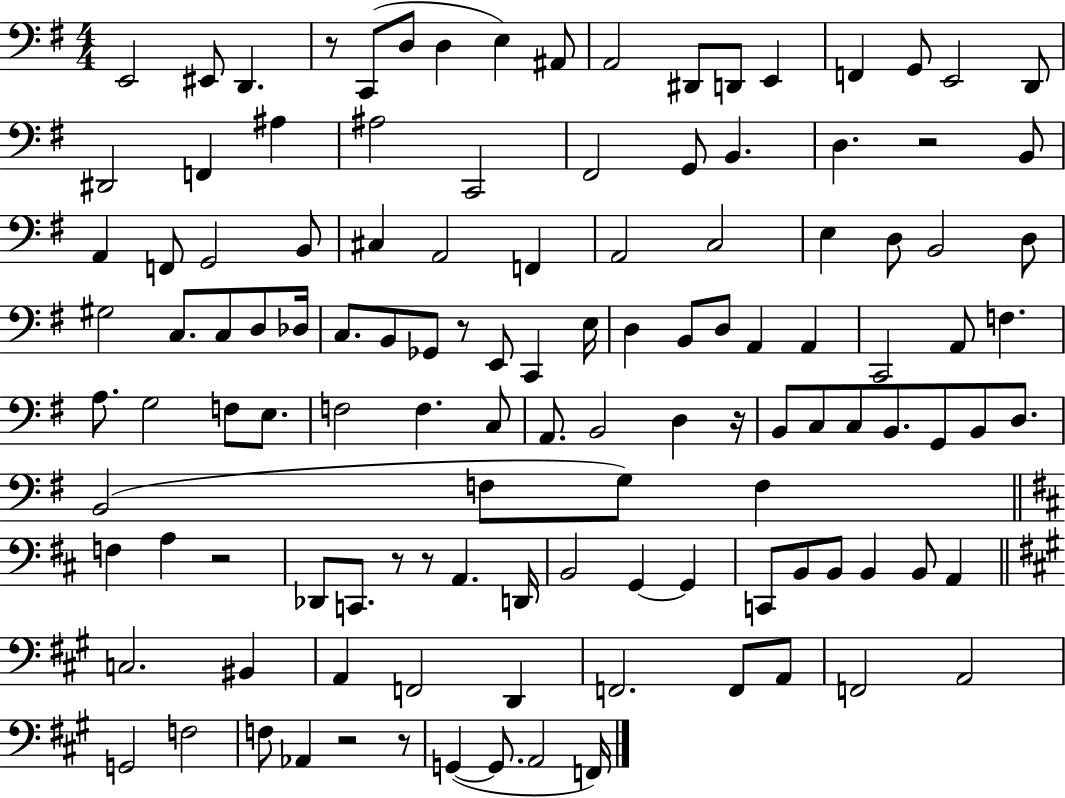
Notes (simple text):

E2/h E#2/e D2/q. R/e C2/e D3/e D3/q E3/q A#2/e A2/h D#2/e D2/e E2/q F2/q G2/e E2/h D2/e D#2/h F2/q A#3/q A#3/h C2/h F#2/h G2/e B2/q. D3/q. R/h B2/e A2/q F2/e G2/h B2/e C#3/q A2/h F2/q A2/h C3/h E3/q D3/e B2/h D3/e G#3/h C3/e. C3/e D3/e Db3/s C3/e. B2/e Gb2/e R/e E2/e C2/q E3/s D3/q B2/e D3/e A2/q A2/q C2/h A2/e F3/q. A3/e. G3/h F3/e E3/e. F3/h F3/q. C3/e A2/e. B2/h D3/q R/s B2/e C3/e C3/e B2/e. G2/e B2/e D3/e. B2/h F3/e G3/e F3/q F3/q A3/q R/h Db2/e C2/e. R/e R/e A2/q. D2/s B2/h G2/q G2/q C2/e B2/e B2/e B2/q B2/e A2/q C3/h. B#2/q A2/q F2/h D2/q F2/h. F2/e A2/e F2/h A2/h G2/h F3/h F3/e Ab2/q R/h R/e G2/q G2/e. A2/h F2/s